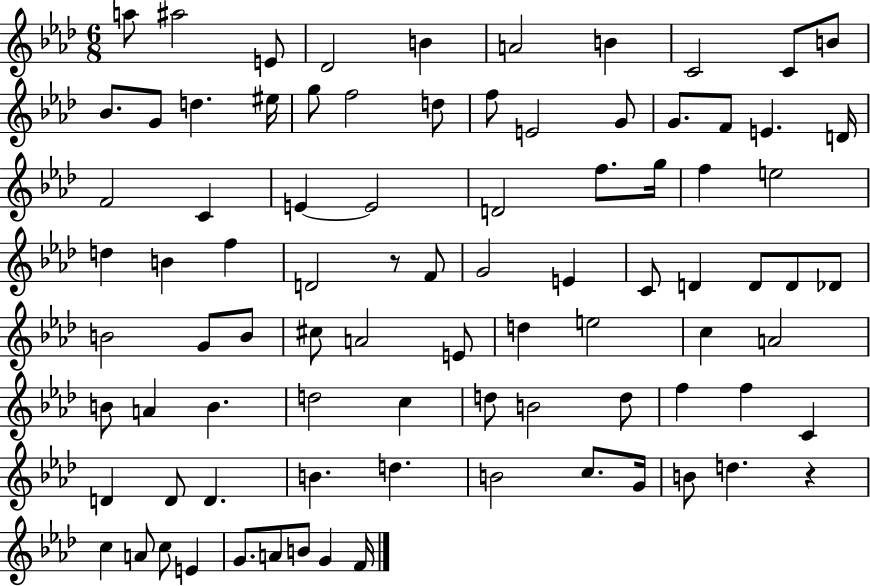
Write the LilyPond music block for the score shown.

{
  \clef treble
  \numericTimeSignature
  \time 6/8
  \key aes \major
  a''8 ais''2 e'8 | des'2 b'4 | a'2 b'4 | c'2 c'8 b'8 | \break bes'8. g'8 d''4. eis''16 | g''8 f''2 d''8 | f''8 e'2 g'8 | g'8. f'8 e'4. d'16 | \break f'2 c'4 | e'4~ e'2 | d'2 f''8. g''16 | f''4 e''2 | \break d''4 b'4 f''4 | d'2 r8 f'8 | g'2 e'4 | c'8 d'4 d'8 d'8 des'8 | \break b'2 g'8 b'8 | cis''8 a'2 e'8 | d''4 e''2 | c''4 a'2 | \break b'8 a'4 b'4. | d''2 c''4 | d''8 b'2 d''8 | f''4 f''4 c'4 | \break d'4 d'8 d'4. | b'4. d''4. | b'2 c''8. g'16 | b'8 d''4. r4 | \break c''4 a'8 c''8 e'4 | g'8. a'8 b'8 g'4 f'16 | \bar "|."
}